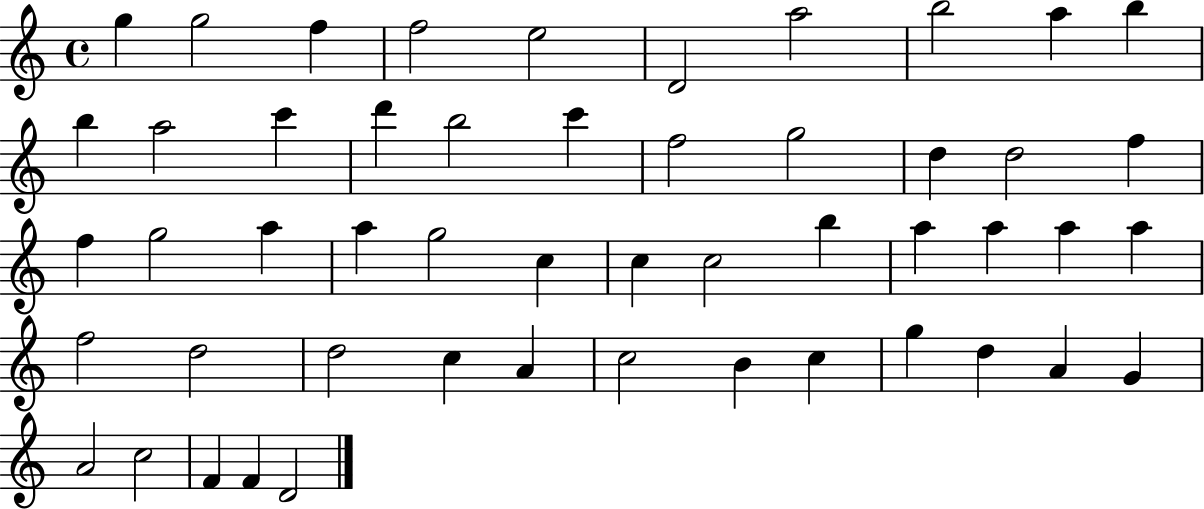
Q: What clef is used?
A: treble